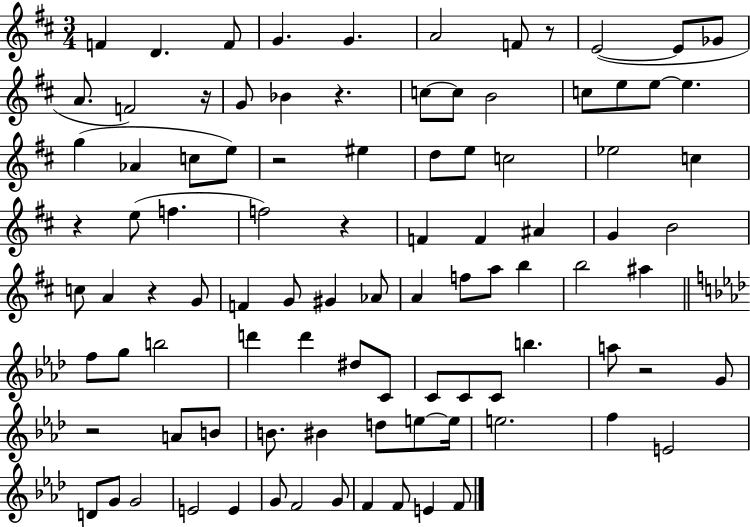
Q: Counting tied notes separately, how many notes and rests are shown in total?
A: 96